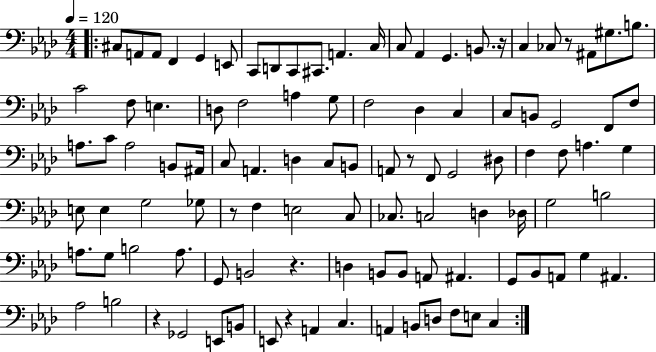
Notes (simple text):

C#3/e A2/e A2/e F2/q G2/q E2/e C2/e D2/e C2/e C#2/e. A2/q. C3/s C3/e Ab2/q G2/q. B2/e. R/s C3/q Cb3/e R/e A#2/e G#3/e. B3/e. C4/h F3/e E3/q. D3/e F3/h A3/q G3/e F3/h Db3/q C3/q C3/e B2/e G2/h F2/e F3/e A3/e. C4/e A3/h B2/e A#2/s C3/e A2/q. D3/q C3/e B2/e A2/e R/e F2/e G2/h D#3/e F3/q F3/e A3/q. G3/q E3/e E3/q G3/h Gb3/e R/e F3/q E3/h C3/e Cb3/e. C3/h D3/q Db3/s G3/h B3/h A3/e. G3/e B3/h A3/e. G2/e B2/h R/q. D3/q B2/e B2/e A2/e A#2/q. G2/e Bb2/e A2/e G3/q A#2/q. Ab3/h B3/h R/q Gb2/h E2/e B2/e E2/e R/q A2/q C3/q. A2/q B2/e D3/e F3/e E3/e C3/q